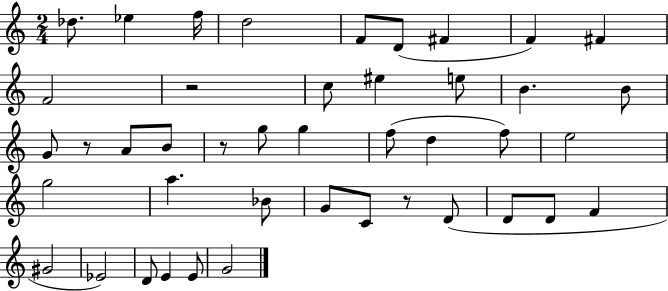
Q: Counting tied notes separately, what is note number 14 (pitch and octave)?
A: B4